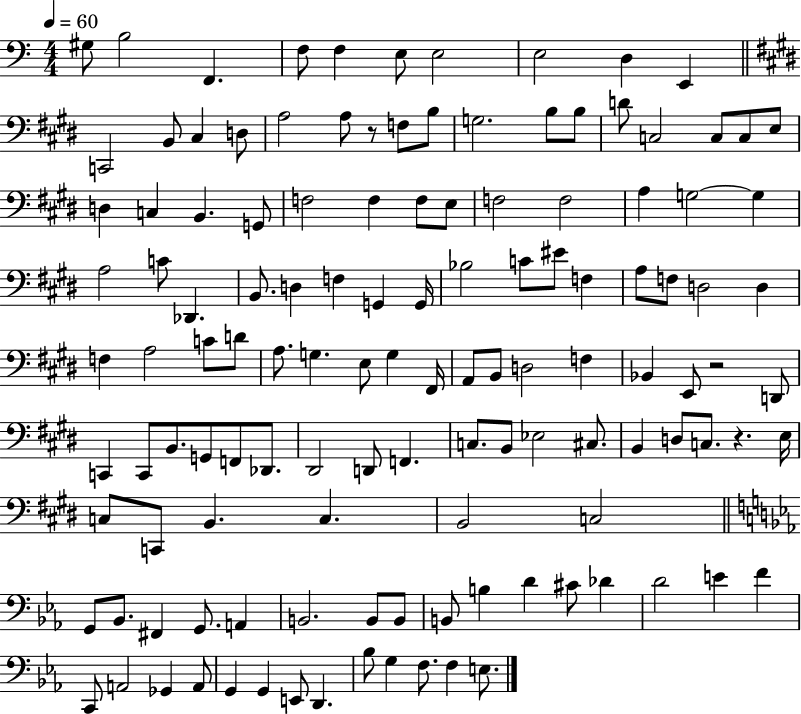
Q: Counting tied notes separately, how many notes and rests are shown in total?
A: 126